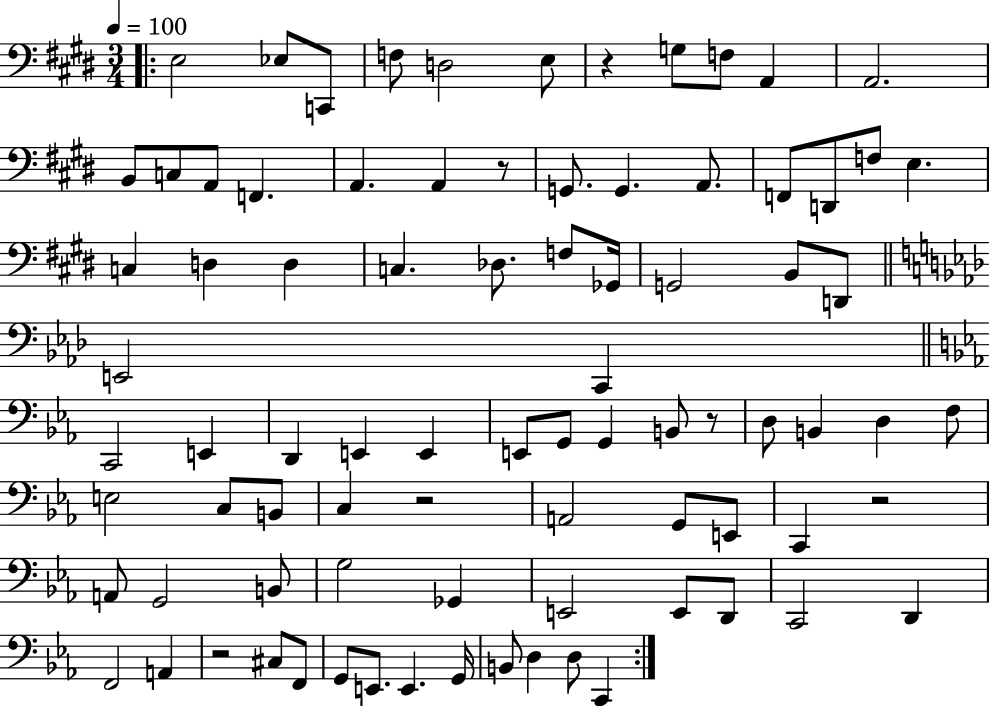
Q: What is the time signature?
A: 3/4